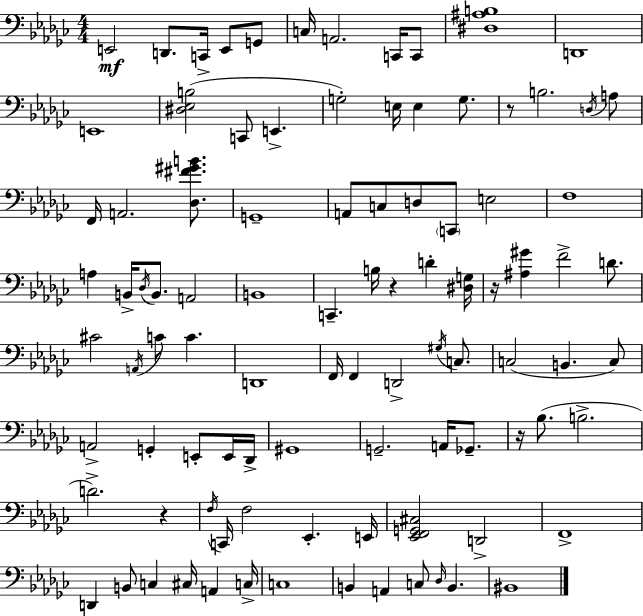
{
  \clef bass
  \numericTimeSignature
  \time 4/4
  \key ees \minor
  e,2\mf d,8. c,16-> e,8 g,8 | c16 a,2. c,16 c,8 | <dis ais b>1 | d,1 | \break e,1 | <dis ees b>2( c,8 e,4.-> | g2-.) e16 e4 g8. | r8 b2. \acciaccatura { d16 } a8 | \break f,16 a,2. <des fis' gis' b'>8. | g,1-- | a,8 c8 d8 \parenthesize c,8 e2 | f1 | \break a4 b,16-> \acciaccatura { des16 } b,8. a,2 | b,1 | c,4.-- b16 r4 d'4-. <dis g>16 | r16 <ais gis'>4 f'2-> d'8. | \break cis'2 \acciaccatura { a,16 } c'8 c'4. | d,1 | f,16 f,4 d,2-> \acciaccatura { gis16 } c8. | c2( b,4. c8) | \break a,2-> g,4-. e,8-. e,16 des,16-> | gis,1 | g,2.-- a,16 ges,8.-- | r16 bes8.( b2.-> | \break d'2.->) r4 | \acciaccatura { f16 } c,16 f2 ees,4.-. e,16 | <ees, f, g, cis>2 d,2-> | f,1-> | \break d,4 b,8 c4 cis16 a,4 c16-> | c1 | b,4 a,4 c8 \grace { des16 } b,4. | bis,1 | \break \bar "|."
}